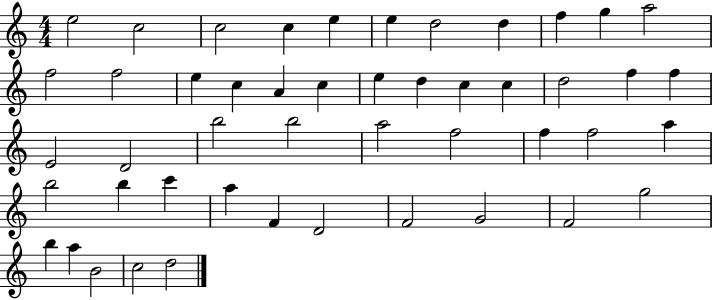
{
  \clef treble
  \numericTimeSignature
  \time 4/4
  \key c \major
  e''2 c''2 | c''2 c''4 e''4 | e''4 d''2 d''4 | f''4 g''4 a''2 | \break f''2 f''2 | e''4 c''4 a'4 c''4 | e''4 d''4 c''4 c''4 | d''2 f''4 f''4 | \break e'2 d'2 | b''2 b''2 | a''2 f''2 | f''4 f''2 a''4 | \break b''2 b''4 c'''4 | a''4 f'4 d'2 | f'2 g'2 | f'2 g''2 | \break b''4 a''4 b'2 | c''2 d''2 | \bar "|."
}